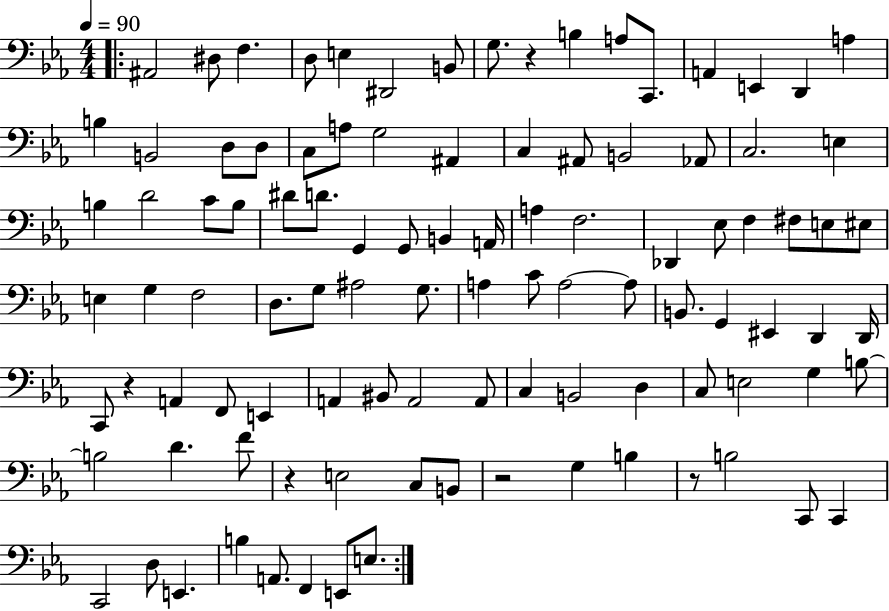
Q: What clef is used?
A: bass